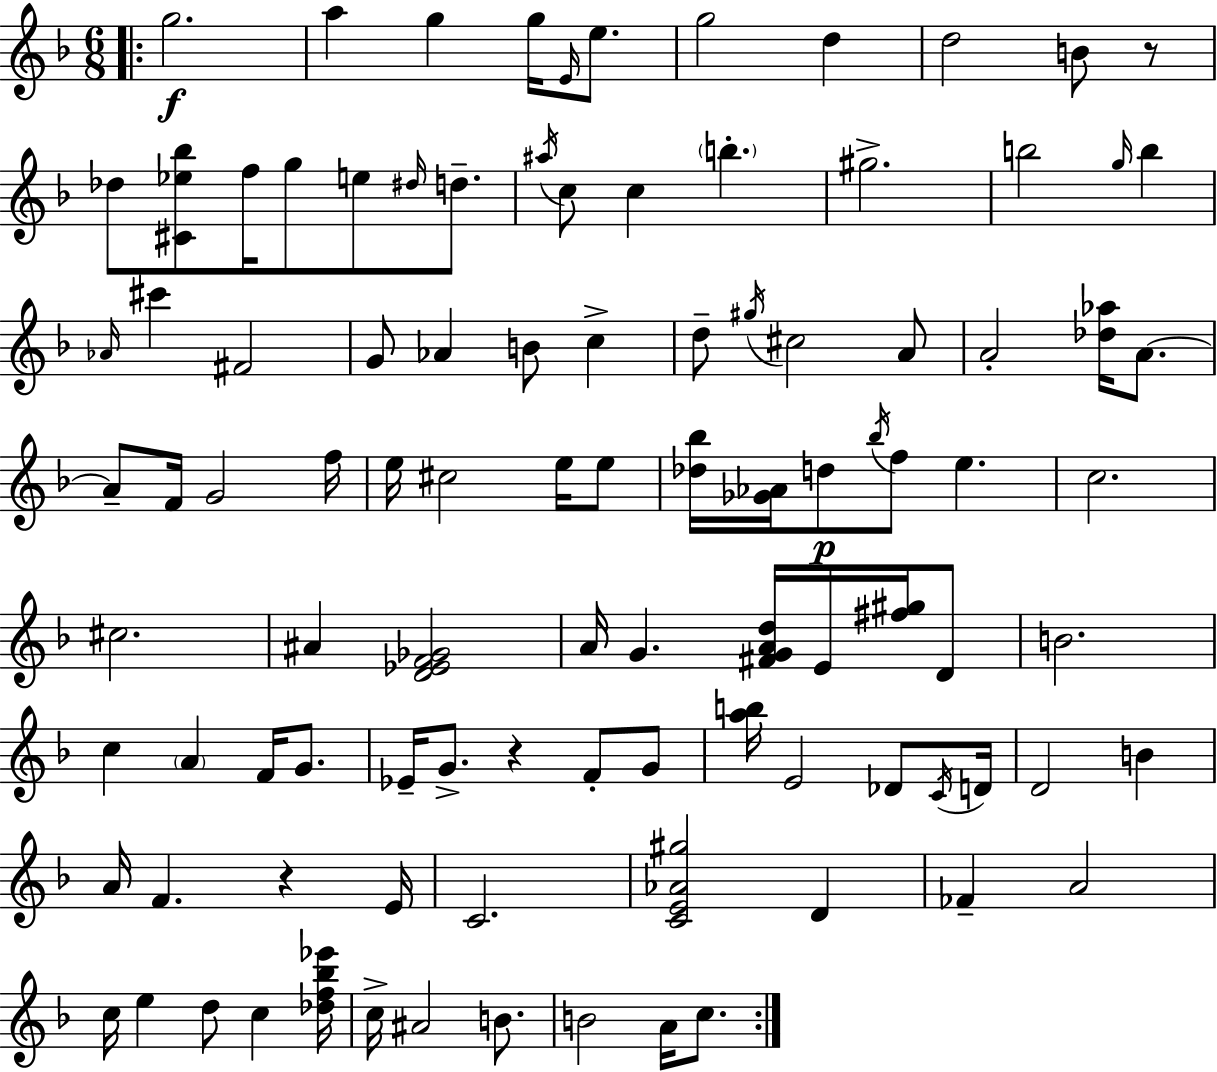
G5/h. A5/q G5/q G5/s {E4/s} E5/e. G5/h D5/q D5/h B4/e R/e Db5/e [C#4,Eb5,Bb5]/e F5/s G5/e E5/e {D#5/s} D5/e. {A#5/s} C5/e C5/q B5/q. G#5/h. B5/h {G5/s} B5/q {Ab4/s} C#6/q F#4/h G4/e Ab4/q B4/e C5/q D5/e {G#5/s} C#5/h A4/e A4/h [Db5,Ab5]/s A4/e. A4/e F4/s G4/h F5/s E5/s C#5/h E5/s E5/e [Db5,Bb5]/s [Gb4,Ab4]/s D5/e {Bb5/s} F5/e E5/q. C5/h. C#5/h. A#4/q [D4,Eb4,F4,Gb4]/h A4/s G4/q. [F#4,G4,A4,D5]/s E4/s [F#5,G#5]/s D4/e B4/h. C5/q A4/q F4/s G4/e. Eb4/s G4/e. R/q F4/e G4/e [A5,B5]/s E4/h Db4/e {C4/s} D4/s D4/h B4/q A4/s F4/q. R/q E4/s C4/h. [C4,E4,Ab4,G#5]/h D4/q Fb4/q A4/h C5/s E5/q D5/e C5/q [Db5,F5,Bb5,Eb6]/s C5/s A#4/h B4/e. B4/h A4/s C5/e.